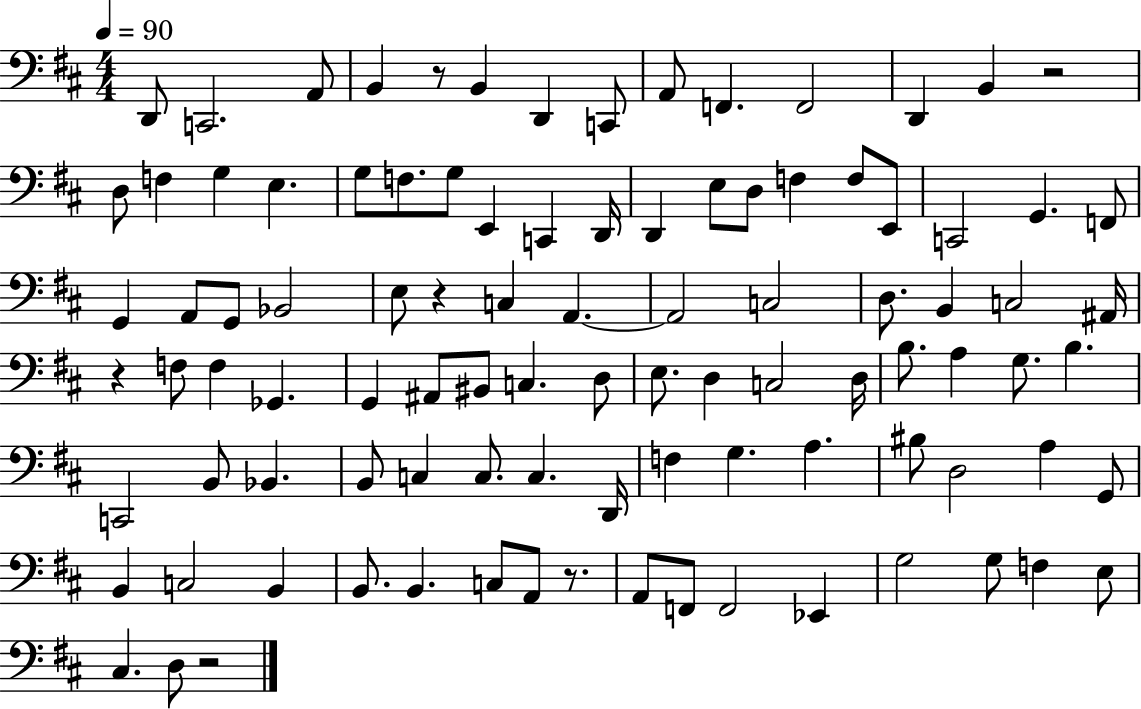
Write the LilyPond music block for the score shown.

{
  \clef bass
  \numericTimeSignature
  \time 4/4
  \key d \major
  \tempo 4 = 90
  d,8 c,2. a,8 | b,4 r8 b,4 d,4 c,8 | a,8 f,4. f,2 | d,4 b,4 r2 | \break d8 f4 g4 e4. | g8 f8. g8 e,4 c,4 d,16 | d,4 e8 d8 f4 f8 e,8 | c,2 g,4. f,8 | \break g,4 a,8 g,8 bes,2 | e8 r4 c4 a,4.~ | a,2 c2 | d8. b,4 c2 ais,16 | \break r4 f8 f4 ges,4. | g,4 ais,8 bis,8 c4. d8 | e8. d4 c2 d16 | b8. a4 g8. b4. | \break c,2 b,8 bes,4. | b,8 c4 c8. c4. d,16 | f4 g4. a4. | bis8 d2 a4 g,8 | \break b,4 c2 b,4 | b,8. b,4. c8 a,8 r8. | a,8 f,8 f,2 ees,4 | g2 g8 f4 e8 | \break cis4. d8 r2 | \bar "|."
}